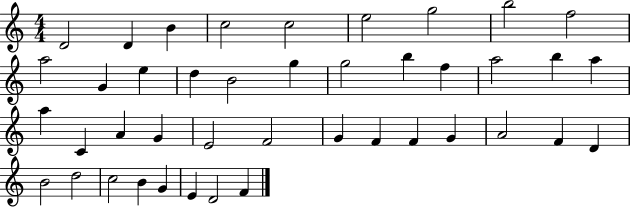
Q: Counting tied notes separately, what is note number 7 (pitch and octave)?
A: G5